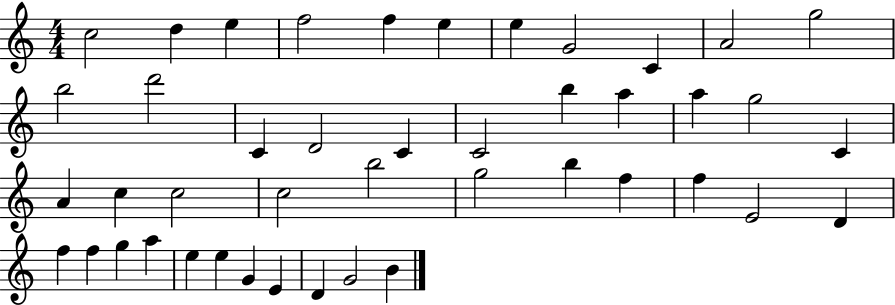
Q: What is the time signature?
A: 4/4